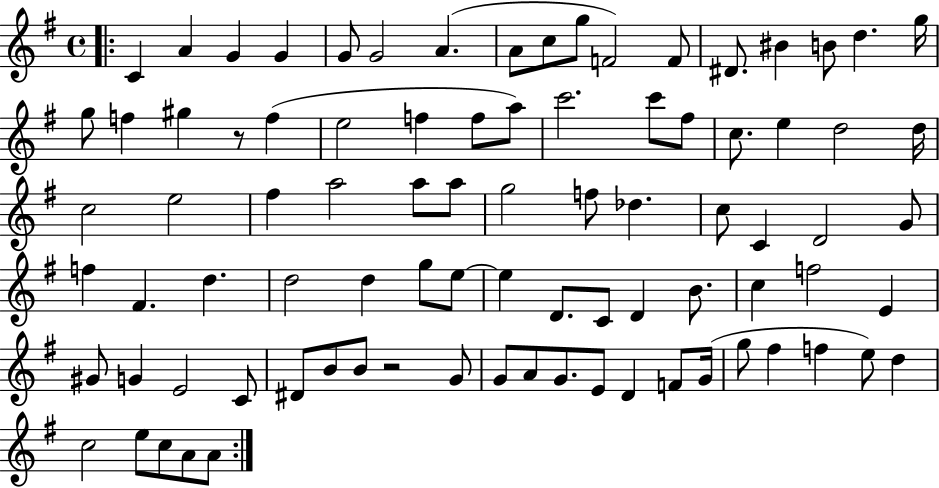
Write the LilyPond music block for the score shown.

{
  \clef treble
  \time 4/4
  \defaultTimeSignature
  \key g \major
  \repeat volta 2 { \bar ".|:" c'4 a'4 g'4 g'4 | g'8 g'2 a'4.( | a'8 c''8 g''8 f'2) f'8 | dis'8. bis'4 b'8 d''4. g''16 | \break g''8 f''4 gis''4 r8 f''4( | e''2 f''4 f''8 a''8) | c'''2. c'''8 fis''8 | c''8. e''4 d''2 d''16 | \break c''2 e''2 | fis''4 a''2 a''8 a''8 | g''2 f''8 des''4. | c''8 c'4 d'2 g'8 | \break f''4 fis'4. d''4. | d''2 d''4 g''8 e''8~ | e''4 d'8. c'8 d'4 b'8. | c''4 f''2 e'4 | \break gis'8 g'4 e'2 c'8 | dis'8 b'8 b'8 r2 g'8 | g'8 a'8 g'8. e'8 d'4 f'8 g'16( | g''8 fis''4 f''4 e''8) d''4 | \break c''2 e''8 c''8 a'8 a'8 | }
}